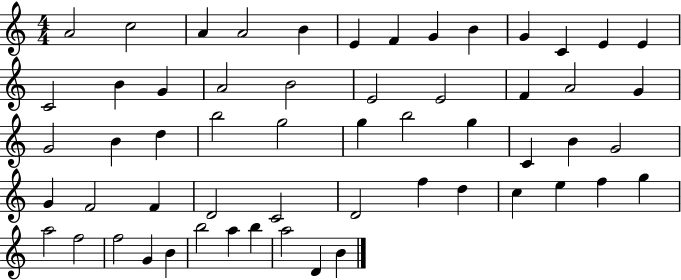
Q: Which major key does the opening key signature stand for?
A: C major